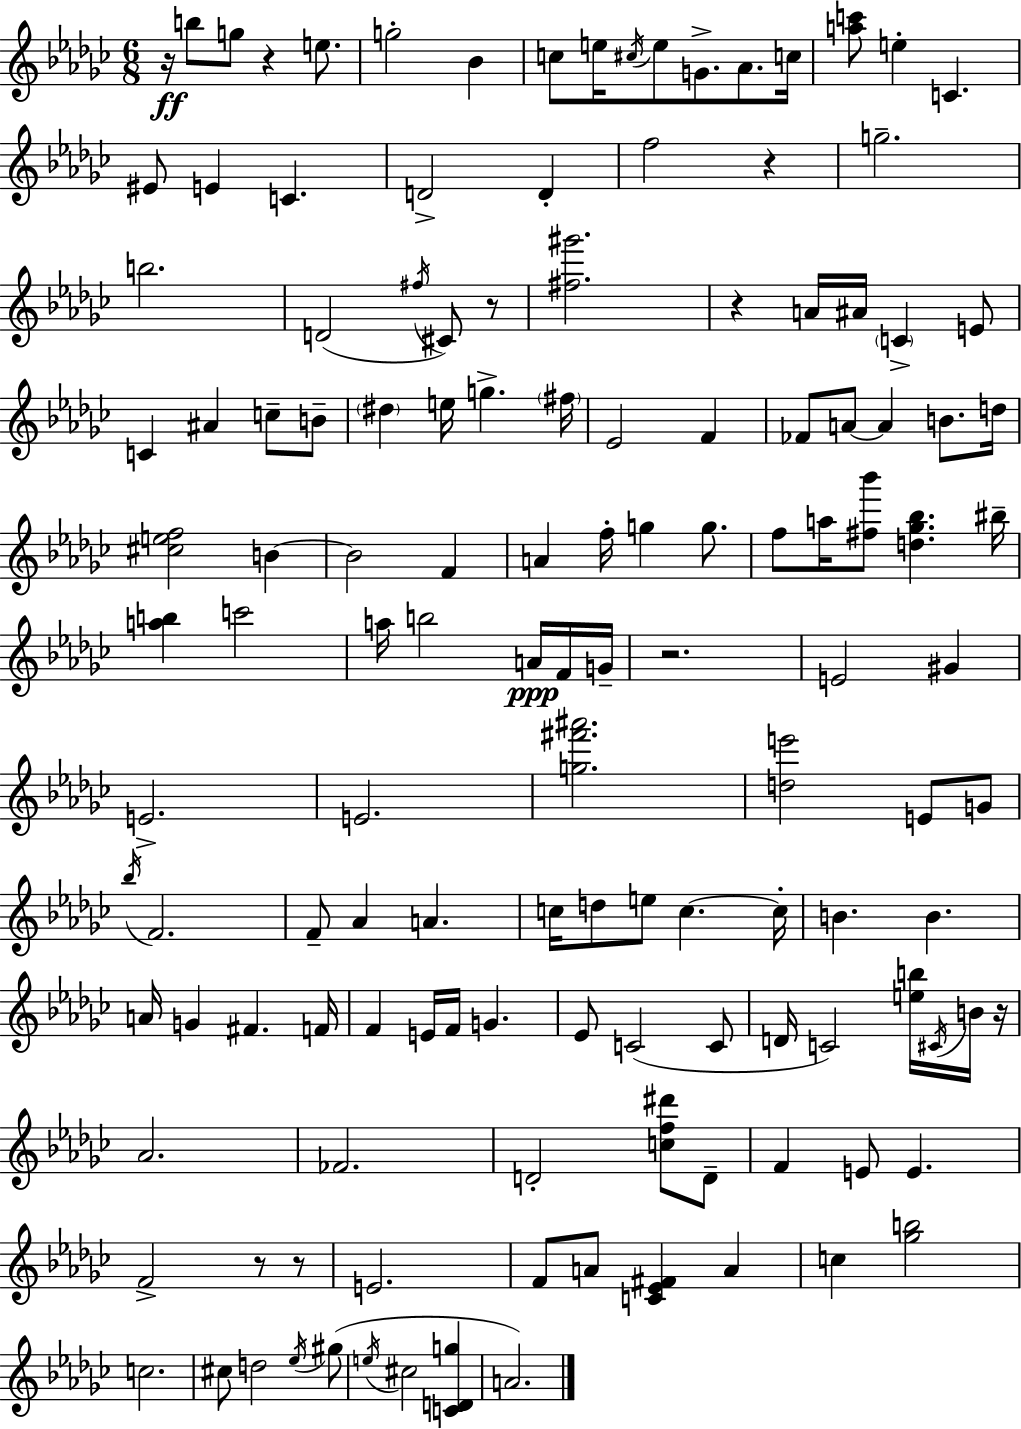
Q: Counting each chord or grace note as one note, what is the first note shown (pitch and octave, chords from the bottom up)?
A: B5